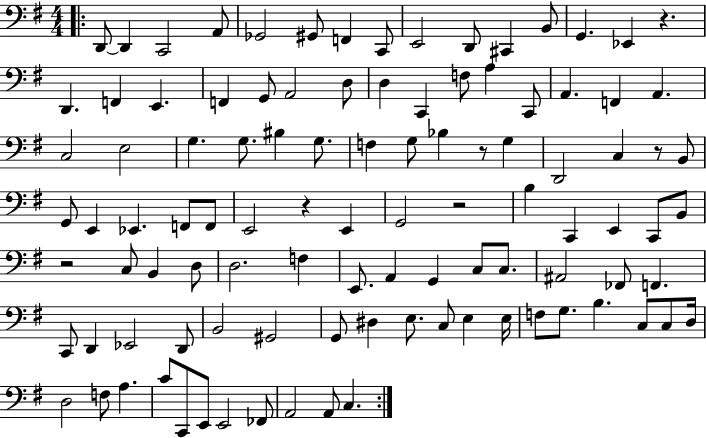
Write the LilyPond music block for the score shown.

{
  \clef bass
  \numericTimeSignature
  \time 4/4
  \key g \major
  \repeat volta 2 { \bar ".|:" d,8~ d,4 c,2 a,8 | ges,2 gis,8 f,4 c,8 | e,2 d,8 cis,4 b,8 | g,4. ees,4 r4. | \break d,4. f,4 e,4. | f,4 g,8 a,2 d8 | d4 c,4 f8 a4 c,8 | a,4. f,4 a,4. | \break c2 e2 | g4. g8. bis4 g8. | f4 g8 bes4 r8 g4 | d,2 c4 r8 b,8 | \break g,8 e,4 ees,4. f,8 f,8 | e,2 r4 e,4 | g,2 r2 | b4 c,4 e,4 c,8 b,8 | \break r2 c8 b,4 d8 | d2. f4 | e,8. a,4 g,4 c8 c8. | ais,2 fes,8 f,4. | \break c,8 d,4 ees,2 d,8 | b,2 gis,2 | g,8 dis4 e8. c8 e4 e16 | f8 g8. b4. c8 c8 d16 | \break d2 f8 a4. | c'8 c,8 e,8 e,2 fes,8 | a,2 a,8 c4. | }
}